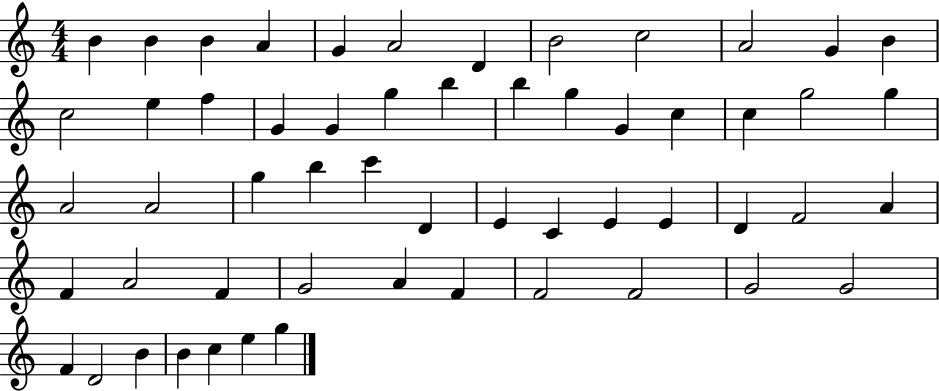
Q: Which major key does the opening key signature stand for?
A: C major